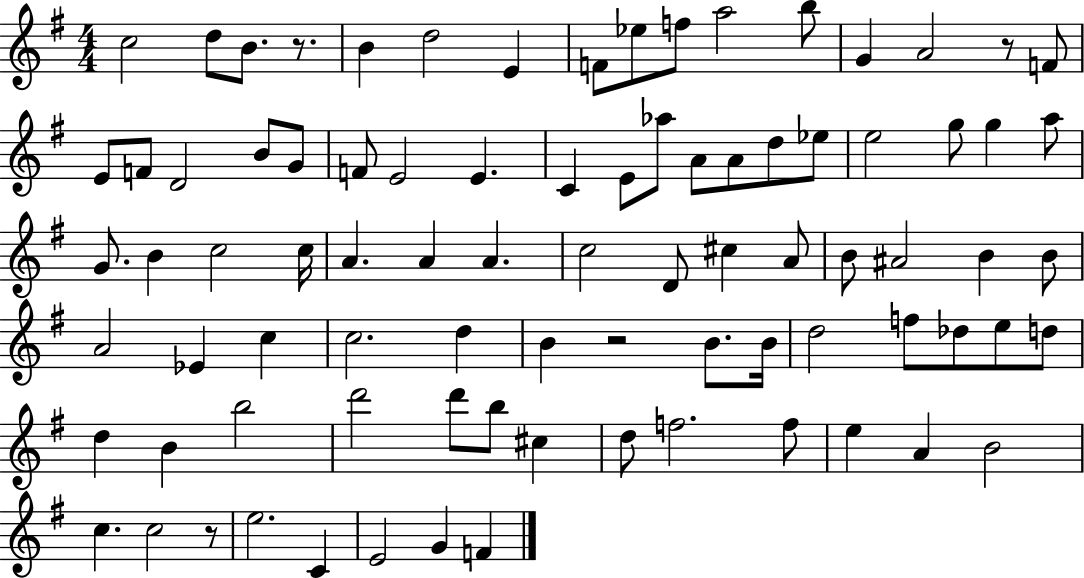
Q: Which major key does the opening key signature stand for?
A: G major